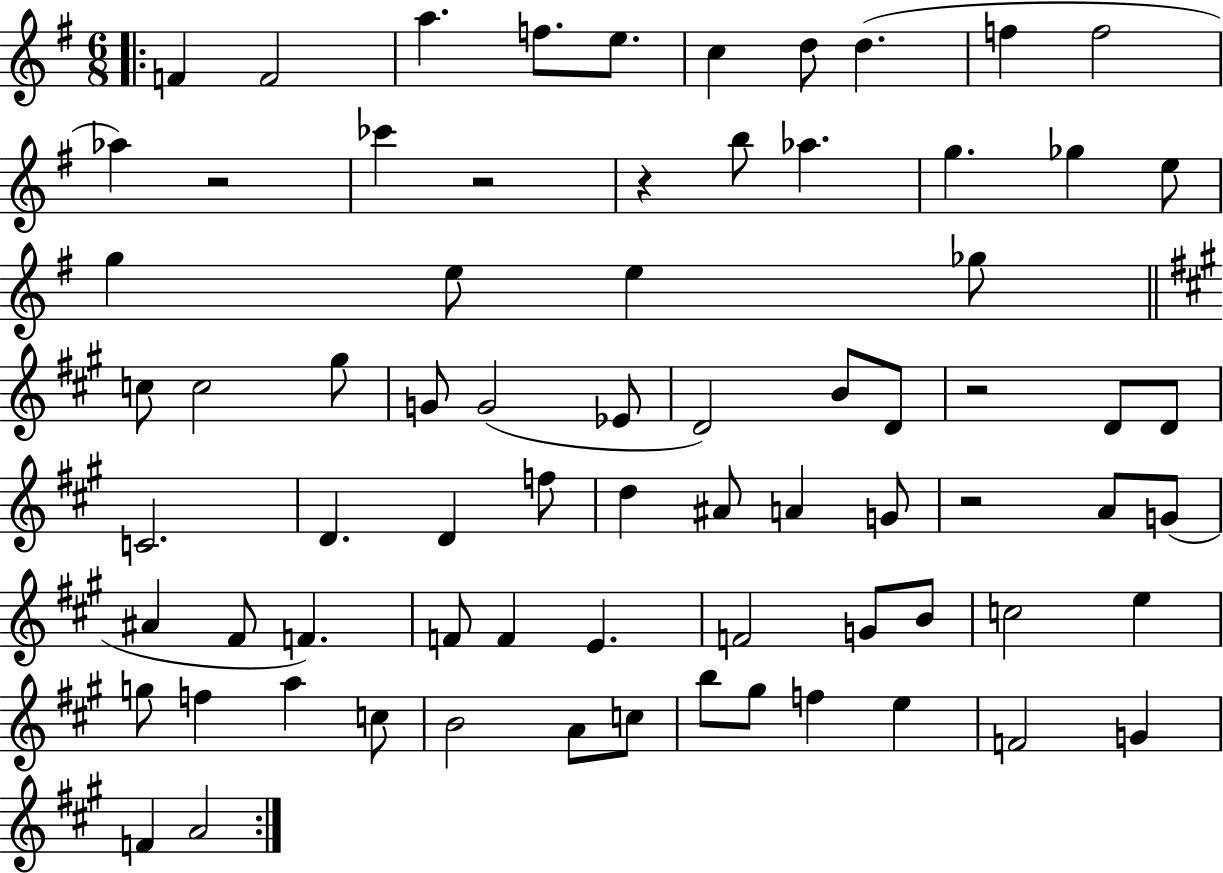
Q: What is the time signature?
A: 6/8